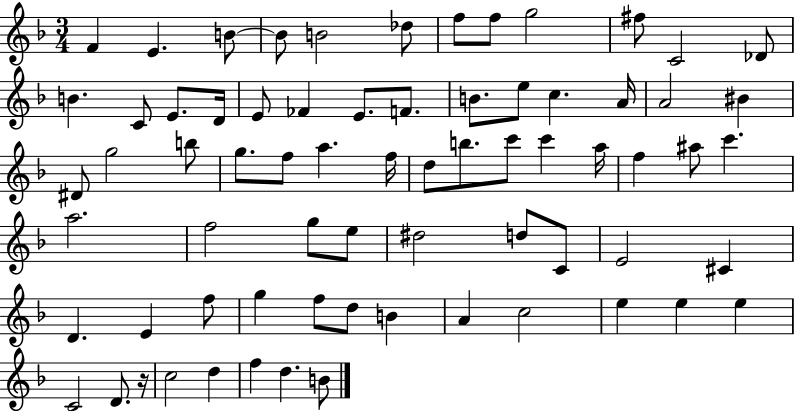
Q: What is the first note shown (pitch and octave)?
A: F4